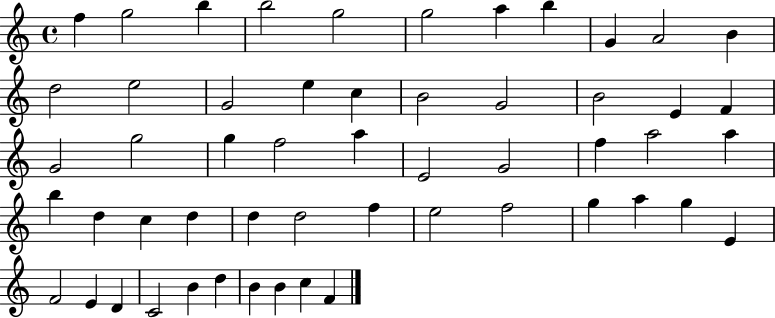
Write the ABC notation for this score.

X:1
T:
M:C
L:1/8
K:C
f2 g4 b2 | b4 g4 | g4 a2 b2 | G2 A4 B2 |
d4 e4 | G4 e2 c2 | B4 G4 | B4 E2 F2 |
G4 g4 | g2 f4 a2 | E4 G4 | f2 a4 a2 |
b2 d2 c2 d2 | d2 d4 f2 | e4 f4 | g2 a2 g2 E2 |
F4 E2 D2 | C4 B2 d2 | B2 B2 c2 F2 |]